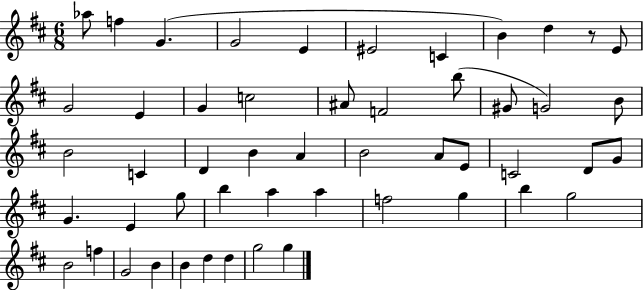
X:1
T:
M:6/8
L:1/8
K:D
_a =f2 (G3 | G4 E2 | ^E4 =C2 | B2) d2 z E |
G4 E2 | G2 =c4 | ^A =F4 (b | ^G =G4) B |
B4 =C2 | D2 B2 A2 | B4 A E | =C4 D G |
G3 E2 g | b2 a2 a2 | =f4 g2 | b2 g4 |
B4 =f2 | G4 B2 | B2 d2 d2 | g4 g2 |]